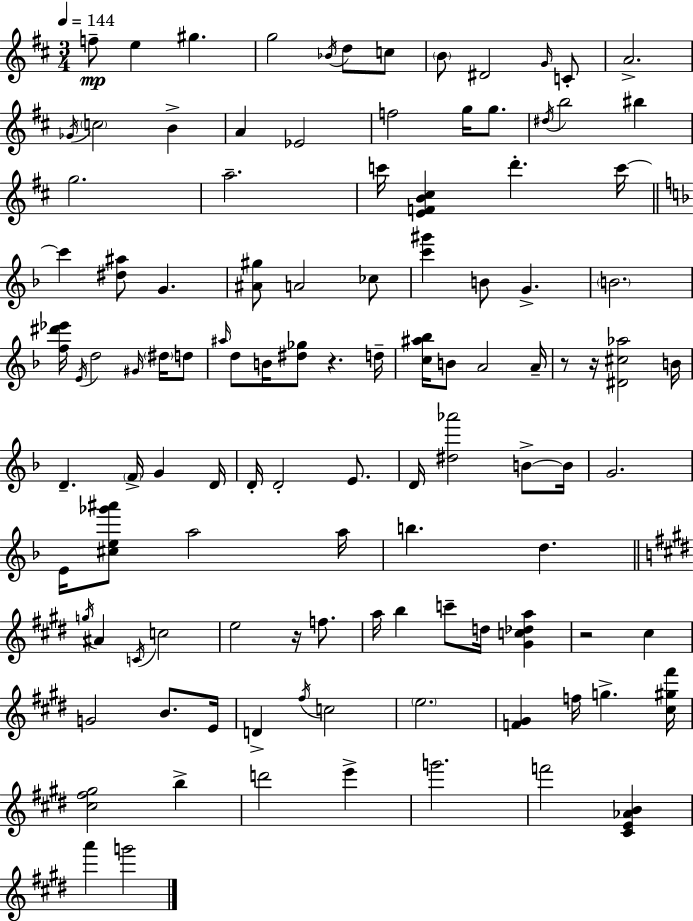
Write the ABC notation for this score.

X:1
T:
M:3/4
L:1/8
Q:1/4=144
K:D
!mp!!tenuto!=f e2 ^g3 | g4 {/_B/2} d =c | B ^D4 {G/2} .=C | !accent!A6 |
{/_G/2} =c4 !accent!B2 | A2 _E4 | =f4 g/2 g3/2 | {/^d/2} b4 ^b2 |
g6 | !tenuto!a6 | =c'/2 [E=FB^c]2 .d'3 =c'/2- ||
K:F
c'2 [^d^a] G3 | [^A^g] =A4 _c | [c'^g']2 =B !accent!=G3 | =B6 |
[f^d'_e']/2 {/=E/2} =d4 {^G/2} ^d/2 =d | {^a/2} d =B/2 [^d_g] z3 !tenuto!=d/2 | [c^ab]/2 =B =A4 !tenuto!=A/2 | z z/2 [^D^c_a]4 =B/2 |
!tenuto!D3 !accent!F/2 G2 D/2 | .D/2 .D4 E3/2 | D/2 [^d_a']4 !accent!=B- =B/2 | G6 |
E/2 [^ce_g'^a'] =a4 =a/2 | =b3 d3 ||
K:E
{/=g/2} ^A2 {/=C/2} =c4 | e4 z/2 =f3/2 | a/2 b2 !tenuto!=c' =d/2 [G=c_da]2 | z4 c2 |
=G4 B3/2 E/2 | !accent!=D2 {/f/2} =c4 | e6 | [=FG]2 =f/2 !accent!=g3 [c^g^f']/2 |
[cfg]4 !accent!b2 | =d'4 !accent!e'2 | =g'6 | =f'4 [CE_AB]2 |
a'2 =g'4 |]